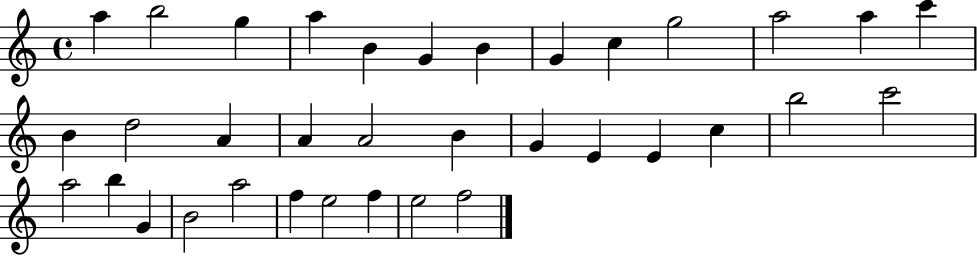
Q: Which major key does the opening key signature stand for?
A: C major